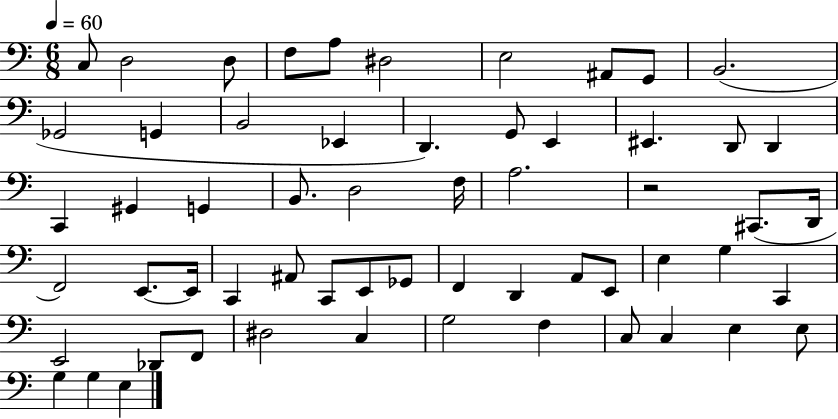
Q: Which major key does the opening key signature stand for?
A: C major